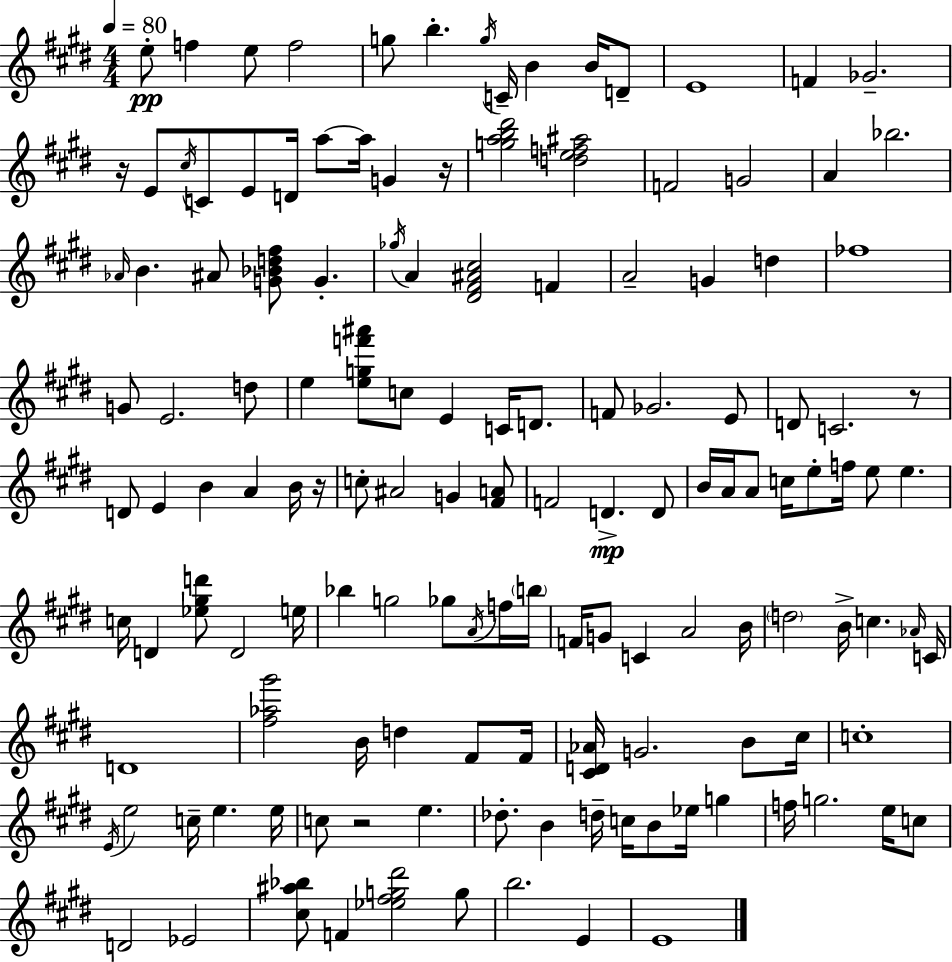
E5/e F5/q E5/e F5/h G5/e B5/q. {G5/s} C4/s B4/q B4/s D4/e E4/w F4/q Gb4/h. R/s E4/e {C#5/s} C4/e E4/e D4/s A5/e A5/s G4/q R/s [G5,A5,B5,D#6]/h [D5,E5,F5,A#5]/h F4/h G4/h A4/q Bb5/h. {Ab4/s} B4/q. A#4/e [G4,Bb4,D5,F#5]/e G4/q. {Gb5/s} A4/q [D#4,F#4,A#4,C#5]/h F4/q A4/h G4/q D5/q Fb5/w G4/e E4/h. D5/e E5/q [E5,G5,F6,A#6]/e C5/e E4/q C4/s D4/e. F4/e Gb4/h. E4/e D4/e C4/h. R/e D4/e E4/q B4/q A4/q B4/s R/s C5/e A#4/h G4/q [F#4,A4]/e F4/h D4/q. D4/e B4/s A4/s A4/e C5/s E5/e F5/s E5/e E5/q. C5/s D4/q [Eb5,G#5,D6]/e D4/h E5/s Bb5/q G5/h Gb5/e {A4/s} F5/s B5/s F4/s G4/e C4/q A4/h B4/s D5/h B4/s C5/q. {Ab4/s} C4/s D4/w [F#5,Ab5,G#6]/h B4/s D5/q F#4/e F#4/s [C#4,D4,Ab4]/s G4/h. B4/e C#5/s C5/w {E4/s} E5/h C5/s E5/q. E5/s C5/e R/h E5/q. Db5/e. B4/q D5/s C5/s B4/e Eb5/s G5/q F5/s G5/h. E5/s C5/e D4/h Eb4/h [C#5,A#5,Bb5]/e F4/q [Eb5,F#5,G5,D#6]/h G5/e B5/h. E4/q E4/w